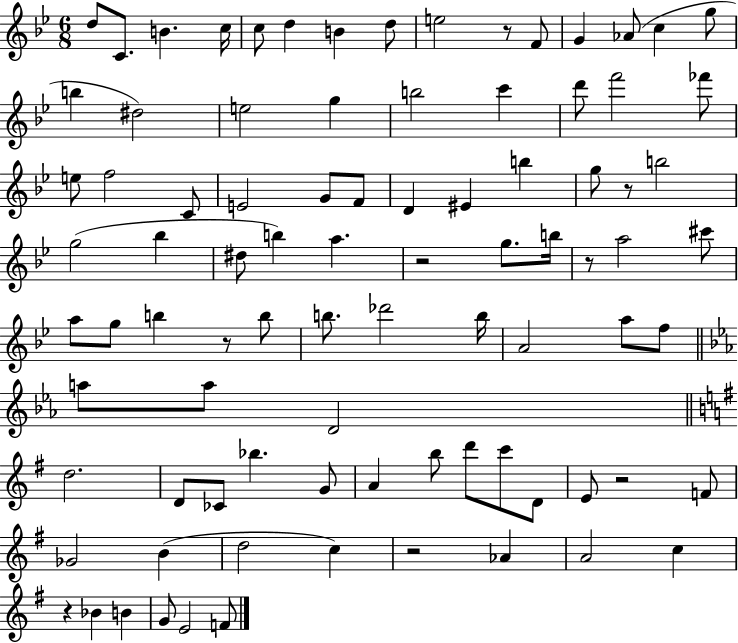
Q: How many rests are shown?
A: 8